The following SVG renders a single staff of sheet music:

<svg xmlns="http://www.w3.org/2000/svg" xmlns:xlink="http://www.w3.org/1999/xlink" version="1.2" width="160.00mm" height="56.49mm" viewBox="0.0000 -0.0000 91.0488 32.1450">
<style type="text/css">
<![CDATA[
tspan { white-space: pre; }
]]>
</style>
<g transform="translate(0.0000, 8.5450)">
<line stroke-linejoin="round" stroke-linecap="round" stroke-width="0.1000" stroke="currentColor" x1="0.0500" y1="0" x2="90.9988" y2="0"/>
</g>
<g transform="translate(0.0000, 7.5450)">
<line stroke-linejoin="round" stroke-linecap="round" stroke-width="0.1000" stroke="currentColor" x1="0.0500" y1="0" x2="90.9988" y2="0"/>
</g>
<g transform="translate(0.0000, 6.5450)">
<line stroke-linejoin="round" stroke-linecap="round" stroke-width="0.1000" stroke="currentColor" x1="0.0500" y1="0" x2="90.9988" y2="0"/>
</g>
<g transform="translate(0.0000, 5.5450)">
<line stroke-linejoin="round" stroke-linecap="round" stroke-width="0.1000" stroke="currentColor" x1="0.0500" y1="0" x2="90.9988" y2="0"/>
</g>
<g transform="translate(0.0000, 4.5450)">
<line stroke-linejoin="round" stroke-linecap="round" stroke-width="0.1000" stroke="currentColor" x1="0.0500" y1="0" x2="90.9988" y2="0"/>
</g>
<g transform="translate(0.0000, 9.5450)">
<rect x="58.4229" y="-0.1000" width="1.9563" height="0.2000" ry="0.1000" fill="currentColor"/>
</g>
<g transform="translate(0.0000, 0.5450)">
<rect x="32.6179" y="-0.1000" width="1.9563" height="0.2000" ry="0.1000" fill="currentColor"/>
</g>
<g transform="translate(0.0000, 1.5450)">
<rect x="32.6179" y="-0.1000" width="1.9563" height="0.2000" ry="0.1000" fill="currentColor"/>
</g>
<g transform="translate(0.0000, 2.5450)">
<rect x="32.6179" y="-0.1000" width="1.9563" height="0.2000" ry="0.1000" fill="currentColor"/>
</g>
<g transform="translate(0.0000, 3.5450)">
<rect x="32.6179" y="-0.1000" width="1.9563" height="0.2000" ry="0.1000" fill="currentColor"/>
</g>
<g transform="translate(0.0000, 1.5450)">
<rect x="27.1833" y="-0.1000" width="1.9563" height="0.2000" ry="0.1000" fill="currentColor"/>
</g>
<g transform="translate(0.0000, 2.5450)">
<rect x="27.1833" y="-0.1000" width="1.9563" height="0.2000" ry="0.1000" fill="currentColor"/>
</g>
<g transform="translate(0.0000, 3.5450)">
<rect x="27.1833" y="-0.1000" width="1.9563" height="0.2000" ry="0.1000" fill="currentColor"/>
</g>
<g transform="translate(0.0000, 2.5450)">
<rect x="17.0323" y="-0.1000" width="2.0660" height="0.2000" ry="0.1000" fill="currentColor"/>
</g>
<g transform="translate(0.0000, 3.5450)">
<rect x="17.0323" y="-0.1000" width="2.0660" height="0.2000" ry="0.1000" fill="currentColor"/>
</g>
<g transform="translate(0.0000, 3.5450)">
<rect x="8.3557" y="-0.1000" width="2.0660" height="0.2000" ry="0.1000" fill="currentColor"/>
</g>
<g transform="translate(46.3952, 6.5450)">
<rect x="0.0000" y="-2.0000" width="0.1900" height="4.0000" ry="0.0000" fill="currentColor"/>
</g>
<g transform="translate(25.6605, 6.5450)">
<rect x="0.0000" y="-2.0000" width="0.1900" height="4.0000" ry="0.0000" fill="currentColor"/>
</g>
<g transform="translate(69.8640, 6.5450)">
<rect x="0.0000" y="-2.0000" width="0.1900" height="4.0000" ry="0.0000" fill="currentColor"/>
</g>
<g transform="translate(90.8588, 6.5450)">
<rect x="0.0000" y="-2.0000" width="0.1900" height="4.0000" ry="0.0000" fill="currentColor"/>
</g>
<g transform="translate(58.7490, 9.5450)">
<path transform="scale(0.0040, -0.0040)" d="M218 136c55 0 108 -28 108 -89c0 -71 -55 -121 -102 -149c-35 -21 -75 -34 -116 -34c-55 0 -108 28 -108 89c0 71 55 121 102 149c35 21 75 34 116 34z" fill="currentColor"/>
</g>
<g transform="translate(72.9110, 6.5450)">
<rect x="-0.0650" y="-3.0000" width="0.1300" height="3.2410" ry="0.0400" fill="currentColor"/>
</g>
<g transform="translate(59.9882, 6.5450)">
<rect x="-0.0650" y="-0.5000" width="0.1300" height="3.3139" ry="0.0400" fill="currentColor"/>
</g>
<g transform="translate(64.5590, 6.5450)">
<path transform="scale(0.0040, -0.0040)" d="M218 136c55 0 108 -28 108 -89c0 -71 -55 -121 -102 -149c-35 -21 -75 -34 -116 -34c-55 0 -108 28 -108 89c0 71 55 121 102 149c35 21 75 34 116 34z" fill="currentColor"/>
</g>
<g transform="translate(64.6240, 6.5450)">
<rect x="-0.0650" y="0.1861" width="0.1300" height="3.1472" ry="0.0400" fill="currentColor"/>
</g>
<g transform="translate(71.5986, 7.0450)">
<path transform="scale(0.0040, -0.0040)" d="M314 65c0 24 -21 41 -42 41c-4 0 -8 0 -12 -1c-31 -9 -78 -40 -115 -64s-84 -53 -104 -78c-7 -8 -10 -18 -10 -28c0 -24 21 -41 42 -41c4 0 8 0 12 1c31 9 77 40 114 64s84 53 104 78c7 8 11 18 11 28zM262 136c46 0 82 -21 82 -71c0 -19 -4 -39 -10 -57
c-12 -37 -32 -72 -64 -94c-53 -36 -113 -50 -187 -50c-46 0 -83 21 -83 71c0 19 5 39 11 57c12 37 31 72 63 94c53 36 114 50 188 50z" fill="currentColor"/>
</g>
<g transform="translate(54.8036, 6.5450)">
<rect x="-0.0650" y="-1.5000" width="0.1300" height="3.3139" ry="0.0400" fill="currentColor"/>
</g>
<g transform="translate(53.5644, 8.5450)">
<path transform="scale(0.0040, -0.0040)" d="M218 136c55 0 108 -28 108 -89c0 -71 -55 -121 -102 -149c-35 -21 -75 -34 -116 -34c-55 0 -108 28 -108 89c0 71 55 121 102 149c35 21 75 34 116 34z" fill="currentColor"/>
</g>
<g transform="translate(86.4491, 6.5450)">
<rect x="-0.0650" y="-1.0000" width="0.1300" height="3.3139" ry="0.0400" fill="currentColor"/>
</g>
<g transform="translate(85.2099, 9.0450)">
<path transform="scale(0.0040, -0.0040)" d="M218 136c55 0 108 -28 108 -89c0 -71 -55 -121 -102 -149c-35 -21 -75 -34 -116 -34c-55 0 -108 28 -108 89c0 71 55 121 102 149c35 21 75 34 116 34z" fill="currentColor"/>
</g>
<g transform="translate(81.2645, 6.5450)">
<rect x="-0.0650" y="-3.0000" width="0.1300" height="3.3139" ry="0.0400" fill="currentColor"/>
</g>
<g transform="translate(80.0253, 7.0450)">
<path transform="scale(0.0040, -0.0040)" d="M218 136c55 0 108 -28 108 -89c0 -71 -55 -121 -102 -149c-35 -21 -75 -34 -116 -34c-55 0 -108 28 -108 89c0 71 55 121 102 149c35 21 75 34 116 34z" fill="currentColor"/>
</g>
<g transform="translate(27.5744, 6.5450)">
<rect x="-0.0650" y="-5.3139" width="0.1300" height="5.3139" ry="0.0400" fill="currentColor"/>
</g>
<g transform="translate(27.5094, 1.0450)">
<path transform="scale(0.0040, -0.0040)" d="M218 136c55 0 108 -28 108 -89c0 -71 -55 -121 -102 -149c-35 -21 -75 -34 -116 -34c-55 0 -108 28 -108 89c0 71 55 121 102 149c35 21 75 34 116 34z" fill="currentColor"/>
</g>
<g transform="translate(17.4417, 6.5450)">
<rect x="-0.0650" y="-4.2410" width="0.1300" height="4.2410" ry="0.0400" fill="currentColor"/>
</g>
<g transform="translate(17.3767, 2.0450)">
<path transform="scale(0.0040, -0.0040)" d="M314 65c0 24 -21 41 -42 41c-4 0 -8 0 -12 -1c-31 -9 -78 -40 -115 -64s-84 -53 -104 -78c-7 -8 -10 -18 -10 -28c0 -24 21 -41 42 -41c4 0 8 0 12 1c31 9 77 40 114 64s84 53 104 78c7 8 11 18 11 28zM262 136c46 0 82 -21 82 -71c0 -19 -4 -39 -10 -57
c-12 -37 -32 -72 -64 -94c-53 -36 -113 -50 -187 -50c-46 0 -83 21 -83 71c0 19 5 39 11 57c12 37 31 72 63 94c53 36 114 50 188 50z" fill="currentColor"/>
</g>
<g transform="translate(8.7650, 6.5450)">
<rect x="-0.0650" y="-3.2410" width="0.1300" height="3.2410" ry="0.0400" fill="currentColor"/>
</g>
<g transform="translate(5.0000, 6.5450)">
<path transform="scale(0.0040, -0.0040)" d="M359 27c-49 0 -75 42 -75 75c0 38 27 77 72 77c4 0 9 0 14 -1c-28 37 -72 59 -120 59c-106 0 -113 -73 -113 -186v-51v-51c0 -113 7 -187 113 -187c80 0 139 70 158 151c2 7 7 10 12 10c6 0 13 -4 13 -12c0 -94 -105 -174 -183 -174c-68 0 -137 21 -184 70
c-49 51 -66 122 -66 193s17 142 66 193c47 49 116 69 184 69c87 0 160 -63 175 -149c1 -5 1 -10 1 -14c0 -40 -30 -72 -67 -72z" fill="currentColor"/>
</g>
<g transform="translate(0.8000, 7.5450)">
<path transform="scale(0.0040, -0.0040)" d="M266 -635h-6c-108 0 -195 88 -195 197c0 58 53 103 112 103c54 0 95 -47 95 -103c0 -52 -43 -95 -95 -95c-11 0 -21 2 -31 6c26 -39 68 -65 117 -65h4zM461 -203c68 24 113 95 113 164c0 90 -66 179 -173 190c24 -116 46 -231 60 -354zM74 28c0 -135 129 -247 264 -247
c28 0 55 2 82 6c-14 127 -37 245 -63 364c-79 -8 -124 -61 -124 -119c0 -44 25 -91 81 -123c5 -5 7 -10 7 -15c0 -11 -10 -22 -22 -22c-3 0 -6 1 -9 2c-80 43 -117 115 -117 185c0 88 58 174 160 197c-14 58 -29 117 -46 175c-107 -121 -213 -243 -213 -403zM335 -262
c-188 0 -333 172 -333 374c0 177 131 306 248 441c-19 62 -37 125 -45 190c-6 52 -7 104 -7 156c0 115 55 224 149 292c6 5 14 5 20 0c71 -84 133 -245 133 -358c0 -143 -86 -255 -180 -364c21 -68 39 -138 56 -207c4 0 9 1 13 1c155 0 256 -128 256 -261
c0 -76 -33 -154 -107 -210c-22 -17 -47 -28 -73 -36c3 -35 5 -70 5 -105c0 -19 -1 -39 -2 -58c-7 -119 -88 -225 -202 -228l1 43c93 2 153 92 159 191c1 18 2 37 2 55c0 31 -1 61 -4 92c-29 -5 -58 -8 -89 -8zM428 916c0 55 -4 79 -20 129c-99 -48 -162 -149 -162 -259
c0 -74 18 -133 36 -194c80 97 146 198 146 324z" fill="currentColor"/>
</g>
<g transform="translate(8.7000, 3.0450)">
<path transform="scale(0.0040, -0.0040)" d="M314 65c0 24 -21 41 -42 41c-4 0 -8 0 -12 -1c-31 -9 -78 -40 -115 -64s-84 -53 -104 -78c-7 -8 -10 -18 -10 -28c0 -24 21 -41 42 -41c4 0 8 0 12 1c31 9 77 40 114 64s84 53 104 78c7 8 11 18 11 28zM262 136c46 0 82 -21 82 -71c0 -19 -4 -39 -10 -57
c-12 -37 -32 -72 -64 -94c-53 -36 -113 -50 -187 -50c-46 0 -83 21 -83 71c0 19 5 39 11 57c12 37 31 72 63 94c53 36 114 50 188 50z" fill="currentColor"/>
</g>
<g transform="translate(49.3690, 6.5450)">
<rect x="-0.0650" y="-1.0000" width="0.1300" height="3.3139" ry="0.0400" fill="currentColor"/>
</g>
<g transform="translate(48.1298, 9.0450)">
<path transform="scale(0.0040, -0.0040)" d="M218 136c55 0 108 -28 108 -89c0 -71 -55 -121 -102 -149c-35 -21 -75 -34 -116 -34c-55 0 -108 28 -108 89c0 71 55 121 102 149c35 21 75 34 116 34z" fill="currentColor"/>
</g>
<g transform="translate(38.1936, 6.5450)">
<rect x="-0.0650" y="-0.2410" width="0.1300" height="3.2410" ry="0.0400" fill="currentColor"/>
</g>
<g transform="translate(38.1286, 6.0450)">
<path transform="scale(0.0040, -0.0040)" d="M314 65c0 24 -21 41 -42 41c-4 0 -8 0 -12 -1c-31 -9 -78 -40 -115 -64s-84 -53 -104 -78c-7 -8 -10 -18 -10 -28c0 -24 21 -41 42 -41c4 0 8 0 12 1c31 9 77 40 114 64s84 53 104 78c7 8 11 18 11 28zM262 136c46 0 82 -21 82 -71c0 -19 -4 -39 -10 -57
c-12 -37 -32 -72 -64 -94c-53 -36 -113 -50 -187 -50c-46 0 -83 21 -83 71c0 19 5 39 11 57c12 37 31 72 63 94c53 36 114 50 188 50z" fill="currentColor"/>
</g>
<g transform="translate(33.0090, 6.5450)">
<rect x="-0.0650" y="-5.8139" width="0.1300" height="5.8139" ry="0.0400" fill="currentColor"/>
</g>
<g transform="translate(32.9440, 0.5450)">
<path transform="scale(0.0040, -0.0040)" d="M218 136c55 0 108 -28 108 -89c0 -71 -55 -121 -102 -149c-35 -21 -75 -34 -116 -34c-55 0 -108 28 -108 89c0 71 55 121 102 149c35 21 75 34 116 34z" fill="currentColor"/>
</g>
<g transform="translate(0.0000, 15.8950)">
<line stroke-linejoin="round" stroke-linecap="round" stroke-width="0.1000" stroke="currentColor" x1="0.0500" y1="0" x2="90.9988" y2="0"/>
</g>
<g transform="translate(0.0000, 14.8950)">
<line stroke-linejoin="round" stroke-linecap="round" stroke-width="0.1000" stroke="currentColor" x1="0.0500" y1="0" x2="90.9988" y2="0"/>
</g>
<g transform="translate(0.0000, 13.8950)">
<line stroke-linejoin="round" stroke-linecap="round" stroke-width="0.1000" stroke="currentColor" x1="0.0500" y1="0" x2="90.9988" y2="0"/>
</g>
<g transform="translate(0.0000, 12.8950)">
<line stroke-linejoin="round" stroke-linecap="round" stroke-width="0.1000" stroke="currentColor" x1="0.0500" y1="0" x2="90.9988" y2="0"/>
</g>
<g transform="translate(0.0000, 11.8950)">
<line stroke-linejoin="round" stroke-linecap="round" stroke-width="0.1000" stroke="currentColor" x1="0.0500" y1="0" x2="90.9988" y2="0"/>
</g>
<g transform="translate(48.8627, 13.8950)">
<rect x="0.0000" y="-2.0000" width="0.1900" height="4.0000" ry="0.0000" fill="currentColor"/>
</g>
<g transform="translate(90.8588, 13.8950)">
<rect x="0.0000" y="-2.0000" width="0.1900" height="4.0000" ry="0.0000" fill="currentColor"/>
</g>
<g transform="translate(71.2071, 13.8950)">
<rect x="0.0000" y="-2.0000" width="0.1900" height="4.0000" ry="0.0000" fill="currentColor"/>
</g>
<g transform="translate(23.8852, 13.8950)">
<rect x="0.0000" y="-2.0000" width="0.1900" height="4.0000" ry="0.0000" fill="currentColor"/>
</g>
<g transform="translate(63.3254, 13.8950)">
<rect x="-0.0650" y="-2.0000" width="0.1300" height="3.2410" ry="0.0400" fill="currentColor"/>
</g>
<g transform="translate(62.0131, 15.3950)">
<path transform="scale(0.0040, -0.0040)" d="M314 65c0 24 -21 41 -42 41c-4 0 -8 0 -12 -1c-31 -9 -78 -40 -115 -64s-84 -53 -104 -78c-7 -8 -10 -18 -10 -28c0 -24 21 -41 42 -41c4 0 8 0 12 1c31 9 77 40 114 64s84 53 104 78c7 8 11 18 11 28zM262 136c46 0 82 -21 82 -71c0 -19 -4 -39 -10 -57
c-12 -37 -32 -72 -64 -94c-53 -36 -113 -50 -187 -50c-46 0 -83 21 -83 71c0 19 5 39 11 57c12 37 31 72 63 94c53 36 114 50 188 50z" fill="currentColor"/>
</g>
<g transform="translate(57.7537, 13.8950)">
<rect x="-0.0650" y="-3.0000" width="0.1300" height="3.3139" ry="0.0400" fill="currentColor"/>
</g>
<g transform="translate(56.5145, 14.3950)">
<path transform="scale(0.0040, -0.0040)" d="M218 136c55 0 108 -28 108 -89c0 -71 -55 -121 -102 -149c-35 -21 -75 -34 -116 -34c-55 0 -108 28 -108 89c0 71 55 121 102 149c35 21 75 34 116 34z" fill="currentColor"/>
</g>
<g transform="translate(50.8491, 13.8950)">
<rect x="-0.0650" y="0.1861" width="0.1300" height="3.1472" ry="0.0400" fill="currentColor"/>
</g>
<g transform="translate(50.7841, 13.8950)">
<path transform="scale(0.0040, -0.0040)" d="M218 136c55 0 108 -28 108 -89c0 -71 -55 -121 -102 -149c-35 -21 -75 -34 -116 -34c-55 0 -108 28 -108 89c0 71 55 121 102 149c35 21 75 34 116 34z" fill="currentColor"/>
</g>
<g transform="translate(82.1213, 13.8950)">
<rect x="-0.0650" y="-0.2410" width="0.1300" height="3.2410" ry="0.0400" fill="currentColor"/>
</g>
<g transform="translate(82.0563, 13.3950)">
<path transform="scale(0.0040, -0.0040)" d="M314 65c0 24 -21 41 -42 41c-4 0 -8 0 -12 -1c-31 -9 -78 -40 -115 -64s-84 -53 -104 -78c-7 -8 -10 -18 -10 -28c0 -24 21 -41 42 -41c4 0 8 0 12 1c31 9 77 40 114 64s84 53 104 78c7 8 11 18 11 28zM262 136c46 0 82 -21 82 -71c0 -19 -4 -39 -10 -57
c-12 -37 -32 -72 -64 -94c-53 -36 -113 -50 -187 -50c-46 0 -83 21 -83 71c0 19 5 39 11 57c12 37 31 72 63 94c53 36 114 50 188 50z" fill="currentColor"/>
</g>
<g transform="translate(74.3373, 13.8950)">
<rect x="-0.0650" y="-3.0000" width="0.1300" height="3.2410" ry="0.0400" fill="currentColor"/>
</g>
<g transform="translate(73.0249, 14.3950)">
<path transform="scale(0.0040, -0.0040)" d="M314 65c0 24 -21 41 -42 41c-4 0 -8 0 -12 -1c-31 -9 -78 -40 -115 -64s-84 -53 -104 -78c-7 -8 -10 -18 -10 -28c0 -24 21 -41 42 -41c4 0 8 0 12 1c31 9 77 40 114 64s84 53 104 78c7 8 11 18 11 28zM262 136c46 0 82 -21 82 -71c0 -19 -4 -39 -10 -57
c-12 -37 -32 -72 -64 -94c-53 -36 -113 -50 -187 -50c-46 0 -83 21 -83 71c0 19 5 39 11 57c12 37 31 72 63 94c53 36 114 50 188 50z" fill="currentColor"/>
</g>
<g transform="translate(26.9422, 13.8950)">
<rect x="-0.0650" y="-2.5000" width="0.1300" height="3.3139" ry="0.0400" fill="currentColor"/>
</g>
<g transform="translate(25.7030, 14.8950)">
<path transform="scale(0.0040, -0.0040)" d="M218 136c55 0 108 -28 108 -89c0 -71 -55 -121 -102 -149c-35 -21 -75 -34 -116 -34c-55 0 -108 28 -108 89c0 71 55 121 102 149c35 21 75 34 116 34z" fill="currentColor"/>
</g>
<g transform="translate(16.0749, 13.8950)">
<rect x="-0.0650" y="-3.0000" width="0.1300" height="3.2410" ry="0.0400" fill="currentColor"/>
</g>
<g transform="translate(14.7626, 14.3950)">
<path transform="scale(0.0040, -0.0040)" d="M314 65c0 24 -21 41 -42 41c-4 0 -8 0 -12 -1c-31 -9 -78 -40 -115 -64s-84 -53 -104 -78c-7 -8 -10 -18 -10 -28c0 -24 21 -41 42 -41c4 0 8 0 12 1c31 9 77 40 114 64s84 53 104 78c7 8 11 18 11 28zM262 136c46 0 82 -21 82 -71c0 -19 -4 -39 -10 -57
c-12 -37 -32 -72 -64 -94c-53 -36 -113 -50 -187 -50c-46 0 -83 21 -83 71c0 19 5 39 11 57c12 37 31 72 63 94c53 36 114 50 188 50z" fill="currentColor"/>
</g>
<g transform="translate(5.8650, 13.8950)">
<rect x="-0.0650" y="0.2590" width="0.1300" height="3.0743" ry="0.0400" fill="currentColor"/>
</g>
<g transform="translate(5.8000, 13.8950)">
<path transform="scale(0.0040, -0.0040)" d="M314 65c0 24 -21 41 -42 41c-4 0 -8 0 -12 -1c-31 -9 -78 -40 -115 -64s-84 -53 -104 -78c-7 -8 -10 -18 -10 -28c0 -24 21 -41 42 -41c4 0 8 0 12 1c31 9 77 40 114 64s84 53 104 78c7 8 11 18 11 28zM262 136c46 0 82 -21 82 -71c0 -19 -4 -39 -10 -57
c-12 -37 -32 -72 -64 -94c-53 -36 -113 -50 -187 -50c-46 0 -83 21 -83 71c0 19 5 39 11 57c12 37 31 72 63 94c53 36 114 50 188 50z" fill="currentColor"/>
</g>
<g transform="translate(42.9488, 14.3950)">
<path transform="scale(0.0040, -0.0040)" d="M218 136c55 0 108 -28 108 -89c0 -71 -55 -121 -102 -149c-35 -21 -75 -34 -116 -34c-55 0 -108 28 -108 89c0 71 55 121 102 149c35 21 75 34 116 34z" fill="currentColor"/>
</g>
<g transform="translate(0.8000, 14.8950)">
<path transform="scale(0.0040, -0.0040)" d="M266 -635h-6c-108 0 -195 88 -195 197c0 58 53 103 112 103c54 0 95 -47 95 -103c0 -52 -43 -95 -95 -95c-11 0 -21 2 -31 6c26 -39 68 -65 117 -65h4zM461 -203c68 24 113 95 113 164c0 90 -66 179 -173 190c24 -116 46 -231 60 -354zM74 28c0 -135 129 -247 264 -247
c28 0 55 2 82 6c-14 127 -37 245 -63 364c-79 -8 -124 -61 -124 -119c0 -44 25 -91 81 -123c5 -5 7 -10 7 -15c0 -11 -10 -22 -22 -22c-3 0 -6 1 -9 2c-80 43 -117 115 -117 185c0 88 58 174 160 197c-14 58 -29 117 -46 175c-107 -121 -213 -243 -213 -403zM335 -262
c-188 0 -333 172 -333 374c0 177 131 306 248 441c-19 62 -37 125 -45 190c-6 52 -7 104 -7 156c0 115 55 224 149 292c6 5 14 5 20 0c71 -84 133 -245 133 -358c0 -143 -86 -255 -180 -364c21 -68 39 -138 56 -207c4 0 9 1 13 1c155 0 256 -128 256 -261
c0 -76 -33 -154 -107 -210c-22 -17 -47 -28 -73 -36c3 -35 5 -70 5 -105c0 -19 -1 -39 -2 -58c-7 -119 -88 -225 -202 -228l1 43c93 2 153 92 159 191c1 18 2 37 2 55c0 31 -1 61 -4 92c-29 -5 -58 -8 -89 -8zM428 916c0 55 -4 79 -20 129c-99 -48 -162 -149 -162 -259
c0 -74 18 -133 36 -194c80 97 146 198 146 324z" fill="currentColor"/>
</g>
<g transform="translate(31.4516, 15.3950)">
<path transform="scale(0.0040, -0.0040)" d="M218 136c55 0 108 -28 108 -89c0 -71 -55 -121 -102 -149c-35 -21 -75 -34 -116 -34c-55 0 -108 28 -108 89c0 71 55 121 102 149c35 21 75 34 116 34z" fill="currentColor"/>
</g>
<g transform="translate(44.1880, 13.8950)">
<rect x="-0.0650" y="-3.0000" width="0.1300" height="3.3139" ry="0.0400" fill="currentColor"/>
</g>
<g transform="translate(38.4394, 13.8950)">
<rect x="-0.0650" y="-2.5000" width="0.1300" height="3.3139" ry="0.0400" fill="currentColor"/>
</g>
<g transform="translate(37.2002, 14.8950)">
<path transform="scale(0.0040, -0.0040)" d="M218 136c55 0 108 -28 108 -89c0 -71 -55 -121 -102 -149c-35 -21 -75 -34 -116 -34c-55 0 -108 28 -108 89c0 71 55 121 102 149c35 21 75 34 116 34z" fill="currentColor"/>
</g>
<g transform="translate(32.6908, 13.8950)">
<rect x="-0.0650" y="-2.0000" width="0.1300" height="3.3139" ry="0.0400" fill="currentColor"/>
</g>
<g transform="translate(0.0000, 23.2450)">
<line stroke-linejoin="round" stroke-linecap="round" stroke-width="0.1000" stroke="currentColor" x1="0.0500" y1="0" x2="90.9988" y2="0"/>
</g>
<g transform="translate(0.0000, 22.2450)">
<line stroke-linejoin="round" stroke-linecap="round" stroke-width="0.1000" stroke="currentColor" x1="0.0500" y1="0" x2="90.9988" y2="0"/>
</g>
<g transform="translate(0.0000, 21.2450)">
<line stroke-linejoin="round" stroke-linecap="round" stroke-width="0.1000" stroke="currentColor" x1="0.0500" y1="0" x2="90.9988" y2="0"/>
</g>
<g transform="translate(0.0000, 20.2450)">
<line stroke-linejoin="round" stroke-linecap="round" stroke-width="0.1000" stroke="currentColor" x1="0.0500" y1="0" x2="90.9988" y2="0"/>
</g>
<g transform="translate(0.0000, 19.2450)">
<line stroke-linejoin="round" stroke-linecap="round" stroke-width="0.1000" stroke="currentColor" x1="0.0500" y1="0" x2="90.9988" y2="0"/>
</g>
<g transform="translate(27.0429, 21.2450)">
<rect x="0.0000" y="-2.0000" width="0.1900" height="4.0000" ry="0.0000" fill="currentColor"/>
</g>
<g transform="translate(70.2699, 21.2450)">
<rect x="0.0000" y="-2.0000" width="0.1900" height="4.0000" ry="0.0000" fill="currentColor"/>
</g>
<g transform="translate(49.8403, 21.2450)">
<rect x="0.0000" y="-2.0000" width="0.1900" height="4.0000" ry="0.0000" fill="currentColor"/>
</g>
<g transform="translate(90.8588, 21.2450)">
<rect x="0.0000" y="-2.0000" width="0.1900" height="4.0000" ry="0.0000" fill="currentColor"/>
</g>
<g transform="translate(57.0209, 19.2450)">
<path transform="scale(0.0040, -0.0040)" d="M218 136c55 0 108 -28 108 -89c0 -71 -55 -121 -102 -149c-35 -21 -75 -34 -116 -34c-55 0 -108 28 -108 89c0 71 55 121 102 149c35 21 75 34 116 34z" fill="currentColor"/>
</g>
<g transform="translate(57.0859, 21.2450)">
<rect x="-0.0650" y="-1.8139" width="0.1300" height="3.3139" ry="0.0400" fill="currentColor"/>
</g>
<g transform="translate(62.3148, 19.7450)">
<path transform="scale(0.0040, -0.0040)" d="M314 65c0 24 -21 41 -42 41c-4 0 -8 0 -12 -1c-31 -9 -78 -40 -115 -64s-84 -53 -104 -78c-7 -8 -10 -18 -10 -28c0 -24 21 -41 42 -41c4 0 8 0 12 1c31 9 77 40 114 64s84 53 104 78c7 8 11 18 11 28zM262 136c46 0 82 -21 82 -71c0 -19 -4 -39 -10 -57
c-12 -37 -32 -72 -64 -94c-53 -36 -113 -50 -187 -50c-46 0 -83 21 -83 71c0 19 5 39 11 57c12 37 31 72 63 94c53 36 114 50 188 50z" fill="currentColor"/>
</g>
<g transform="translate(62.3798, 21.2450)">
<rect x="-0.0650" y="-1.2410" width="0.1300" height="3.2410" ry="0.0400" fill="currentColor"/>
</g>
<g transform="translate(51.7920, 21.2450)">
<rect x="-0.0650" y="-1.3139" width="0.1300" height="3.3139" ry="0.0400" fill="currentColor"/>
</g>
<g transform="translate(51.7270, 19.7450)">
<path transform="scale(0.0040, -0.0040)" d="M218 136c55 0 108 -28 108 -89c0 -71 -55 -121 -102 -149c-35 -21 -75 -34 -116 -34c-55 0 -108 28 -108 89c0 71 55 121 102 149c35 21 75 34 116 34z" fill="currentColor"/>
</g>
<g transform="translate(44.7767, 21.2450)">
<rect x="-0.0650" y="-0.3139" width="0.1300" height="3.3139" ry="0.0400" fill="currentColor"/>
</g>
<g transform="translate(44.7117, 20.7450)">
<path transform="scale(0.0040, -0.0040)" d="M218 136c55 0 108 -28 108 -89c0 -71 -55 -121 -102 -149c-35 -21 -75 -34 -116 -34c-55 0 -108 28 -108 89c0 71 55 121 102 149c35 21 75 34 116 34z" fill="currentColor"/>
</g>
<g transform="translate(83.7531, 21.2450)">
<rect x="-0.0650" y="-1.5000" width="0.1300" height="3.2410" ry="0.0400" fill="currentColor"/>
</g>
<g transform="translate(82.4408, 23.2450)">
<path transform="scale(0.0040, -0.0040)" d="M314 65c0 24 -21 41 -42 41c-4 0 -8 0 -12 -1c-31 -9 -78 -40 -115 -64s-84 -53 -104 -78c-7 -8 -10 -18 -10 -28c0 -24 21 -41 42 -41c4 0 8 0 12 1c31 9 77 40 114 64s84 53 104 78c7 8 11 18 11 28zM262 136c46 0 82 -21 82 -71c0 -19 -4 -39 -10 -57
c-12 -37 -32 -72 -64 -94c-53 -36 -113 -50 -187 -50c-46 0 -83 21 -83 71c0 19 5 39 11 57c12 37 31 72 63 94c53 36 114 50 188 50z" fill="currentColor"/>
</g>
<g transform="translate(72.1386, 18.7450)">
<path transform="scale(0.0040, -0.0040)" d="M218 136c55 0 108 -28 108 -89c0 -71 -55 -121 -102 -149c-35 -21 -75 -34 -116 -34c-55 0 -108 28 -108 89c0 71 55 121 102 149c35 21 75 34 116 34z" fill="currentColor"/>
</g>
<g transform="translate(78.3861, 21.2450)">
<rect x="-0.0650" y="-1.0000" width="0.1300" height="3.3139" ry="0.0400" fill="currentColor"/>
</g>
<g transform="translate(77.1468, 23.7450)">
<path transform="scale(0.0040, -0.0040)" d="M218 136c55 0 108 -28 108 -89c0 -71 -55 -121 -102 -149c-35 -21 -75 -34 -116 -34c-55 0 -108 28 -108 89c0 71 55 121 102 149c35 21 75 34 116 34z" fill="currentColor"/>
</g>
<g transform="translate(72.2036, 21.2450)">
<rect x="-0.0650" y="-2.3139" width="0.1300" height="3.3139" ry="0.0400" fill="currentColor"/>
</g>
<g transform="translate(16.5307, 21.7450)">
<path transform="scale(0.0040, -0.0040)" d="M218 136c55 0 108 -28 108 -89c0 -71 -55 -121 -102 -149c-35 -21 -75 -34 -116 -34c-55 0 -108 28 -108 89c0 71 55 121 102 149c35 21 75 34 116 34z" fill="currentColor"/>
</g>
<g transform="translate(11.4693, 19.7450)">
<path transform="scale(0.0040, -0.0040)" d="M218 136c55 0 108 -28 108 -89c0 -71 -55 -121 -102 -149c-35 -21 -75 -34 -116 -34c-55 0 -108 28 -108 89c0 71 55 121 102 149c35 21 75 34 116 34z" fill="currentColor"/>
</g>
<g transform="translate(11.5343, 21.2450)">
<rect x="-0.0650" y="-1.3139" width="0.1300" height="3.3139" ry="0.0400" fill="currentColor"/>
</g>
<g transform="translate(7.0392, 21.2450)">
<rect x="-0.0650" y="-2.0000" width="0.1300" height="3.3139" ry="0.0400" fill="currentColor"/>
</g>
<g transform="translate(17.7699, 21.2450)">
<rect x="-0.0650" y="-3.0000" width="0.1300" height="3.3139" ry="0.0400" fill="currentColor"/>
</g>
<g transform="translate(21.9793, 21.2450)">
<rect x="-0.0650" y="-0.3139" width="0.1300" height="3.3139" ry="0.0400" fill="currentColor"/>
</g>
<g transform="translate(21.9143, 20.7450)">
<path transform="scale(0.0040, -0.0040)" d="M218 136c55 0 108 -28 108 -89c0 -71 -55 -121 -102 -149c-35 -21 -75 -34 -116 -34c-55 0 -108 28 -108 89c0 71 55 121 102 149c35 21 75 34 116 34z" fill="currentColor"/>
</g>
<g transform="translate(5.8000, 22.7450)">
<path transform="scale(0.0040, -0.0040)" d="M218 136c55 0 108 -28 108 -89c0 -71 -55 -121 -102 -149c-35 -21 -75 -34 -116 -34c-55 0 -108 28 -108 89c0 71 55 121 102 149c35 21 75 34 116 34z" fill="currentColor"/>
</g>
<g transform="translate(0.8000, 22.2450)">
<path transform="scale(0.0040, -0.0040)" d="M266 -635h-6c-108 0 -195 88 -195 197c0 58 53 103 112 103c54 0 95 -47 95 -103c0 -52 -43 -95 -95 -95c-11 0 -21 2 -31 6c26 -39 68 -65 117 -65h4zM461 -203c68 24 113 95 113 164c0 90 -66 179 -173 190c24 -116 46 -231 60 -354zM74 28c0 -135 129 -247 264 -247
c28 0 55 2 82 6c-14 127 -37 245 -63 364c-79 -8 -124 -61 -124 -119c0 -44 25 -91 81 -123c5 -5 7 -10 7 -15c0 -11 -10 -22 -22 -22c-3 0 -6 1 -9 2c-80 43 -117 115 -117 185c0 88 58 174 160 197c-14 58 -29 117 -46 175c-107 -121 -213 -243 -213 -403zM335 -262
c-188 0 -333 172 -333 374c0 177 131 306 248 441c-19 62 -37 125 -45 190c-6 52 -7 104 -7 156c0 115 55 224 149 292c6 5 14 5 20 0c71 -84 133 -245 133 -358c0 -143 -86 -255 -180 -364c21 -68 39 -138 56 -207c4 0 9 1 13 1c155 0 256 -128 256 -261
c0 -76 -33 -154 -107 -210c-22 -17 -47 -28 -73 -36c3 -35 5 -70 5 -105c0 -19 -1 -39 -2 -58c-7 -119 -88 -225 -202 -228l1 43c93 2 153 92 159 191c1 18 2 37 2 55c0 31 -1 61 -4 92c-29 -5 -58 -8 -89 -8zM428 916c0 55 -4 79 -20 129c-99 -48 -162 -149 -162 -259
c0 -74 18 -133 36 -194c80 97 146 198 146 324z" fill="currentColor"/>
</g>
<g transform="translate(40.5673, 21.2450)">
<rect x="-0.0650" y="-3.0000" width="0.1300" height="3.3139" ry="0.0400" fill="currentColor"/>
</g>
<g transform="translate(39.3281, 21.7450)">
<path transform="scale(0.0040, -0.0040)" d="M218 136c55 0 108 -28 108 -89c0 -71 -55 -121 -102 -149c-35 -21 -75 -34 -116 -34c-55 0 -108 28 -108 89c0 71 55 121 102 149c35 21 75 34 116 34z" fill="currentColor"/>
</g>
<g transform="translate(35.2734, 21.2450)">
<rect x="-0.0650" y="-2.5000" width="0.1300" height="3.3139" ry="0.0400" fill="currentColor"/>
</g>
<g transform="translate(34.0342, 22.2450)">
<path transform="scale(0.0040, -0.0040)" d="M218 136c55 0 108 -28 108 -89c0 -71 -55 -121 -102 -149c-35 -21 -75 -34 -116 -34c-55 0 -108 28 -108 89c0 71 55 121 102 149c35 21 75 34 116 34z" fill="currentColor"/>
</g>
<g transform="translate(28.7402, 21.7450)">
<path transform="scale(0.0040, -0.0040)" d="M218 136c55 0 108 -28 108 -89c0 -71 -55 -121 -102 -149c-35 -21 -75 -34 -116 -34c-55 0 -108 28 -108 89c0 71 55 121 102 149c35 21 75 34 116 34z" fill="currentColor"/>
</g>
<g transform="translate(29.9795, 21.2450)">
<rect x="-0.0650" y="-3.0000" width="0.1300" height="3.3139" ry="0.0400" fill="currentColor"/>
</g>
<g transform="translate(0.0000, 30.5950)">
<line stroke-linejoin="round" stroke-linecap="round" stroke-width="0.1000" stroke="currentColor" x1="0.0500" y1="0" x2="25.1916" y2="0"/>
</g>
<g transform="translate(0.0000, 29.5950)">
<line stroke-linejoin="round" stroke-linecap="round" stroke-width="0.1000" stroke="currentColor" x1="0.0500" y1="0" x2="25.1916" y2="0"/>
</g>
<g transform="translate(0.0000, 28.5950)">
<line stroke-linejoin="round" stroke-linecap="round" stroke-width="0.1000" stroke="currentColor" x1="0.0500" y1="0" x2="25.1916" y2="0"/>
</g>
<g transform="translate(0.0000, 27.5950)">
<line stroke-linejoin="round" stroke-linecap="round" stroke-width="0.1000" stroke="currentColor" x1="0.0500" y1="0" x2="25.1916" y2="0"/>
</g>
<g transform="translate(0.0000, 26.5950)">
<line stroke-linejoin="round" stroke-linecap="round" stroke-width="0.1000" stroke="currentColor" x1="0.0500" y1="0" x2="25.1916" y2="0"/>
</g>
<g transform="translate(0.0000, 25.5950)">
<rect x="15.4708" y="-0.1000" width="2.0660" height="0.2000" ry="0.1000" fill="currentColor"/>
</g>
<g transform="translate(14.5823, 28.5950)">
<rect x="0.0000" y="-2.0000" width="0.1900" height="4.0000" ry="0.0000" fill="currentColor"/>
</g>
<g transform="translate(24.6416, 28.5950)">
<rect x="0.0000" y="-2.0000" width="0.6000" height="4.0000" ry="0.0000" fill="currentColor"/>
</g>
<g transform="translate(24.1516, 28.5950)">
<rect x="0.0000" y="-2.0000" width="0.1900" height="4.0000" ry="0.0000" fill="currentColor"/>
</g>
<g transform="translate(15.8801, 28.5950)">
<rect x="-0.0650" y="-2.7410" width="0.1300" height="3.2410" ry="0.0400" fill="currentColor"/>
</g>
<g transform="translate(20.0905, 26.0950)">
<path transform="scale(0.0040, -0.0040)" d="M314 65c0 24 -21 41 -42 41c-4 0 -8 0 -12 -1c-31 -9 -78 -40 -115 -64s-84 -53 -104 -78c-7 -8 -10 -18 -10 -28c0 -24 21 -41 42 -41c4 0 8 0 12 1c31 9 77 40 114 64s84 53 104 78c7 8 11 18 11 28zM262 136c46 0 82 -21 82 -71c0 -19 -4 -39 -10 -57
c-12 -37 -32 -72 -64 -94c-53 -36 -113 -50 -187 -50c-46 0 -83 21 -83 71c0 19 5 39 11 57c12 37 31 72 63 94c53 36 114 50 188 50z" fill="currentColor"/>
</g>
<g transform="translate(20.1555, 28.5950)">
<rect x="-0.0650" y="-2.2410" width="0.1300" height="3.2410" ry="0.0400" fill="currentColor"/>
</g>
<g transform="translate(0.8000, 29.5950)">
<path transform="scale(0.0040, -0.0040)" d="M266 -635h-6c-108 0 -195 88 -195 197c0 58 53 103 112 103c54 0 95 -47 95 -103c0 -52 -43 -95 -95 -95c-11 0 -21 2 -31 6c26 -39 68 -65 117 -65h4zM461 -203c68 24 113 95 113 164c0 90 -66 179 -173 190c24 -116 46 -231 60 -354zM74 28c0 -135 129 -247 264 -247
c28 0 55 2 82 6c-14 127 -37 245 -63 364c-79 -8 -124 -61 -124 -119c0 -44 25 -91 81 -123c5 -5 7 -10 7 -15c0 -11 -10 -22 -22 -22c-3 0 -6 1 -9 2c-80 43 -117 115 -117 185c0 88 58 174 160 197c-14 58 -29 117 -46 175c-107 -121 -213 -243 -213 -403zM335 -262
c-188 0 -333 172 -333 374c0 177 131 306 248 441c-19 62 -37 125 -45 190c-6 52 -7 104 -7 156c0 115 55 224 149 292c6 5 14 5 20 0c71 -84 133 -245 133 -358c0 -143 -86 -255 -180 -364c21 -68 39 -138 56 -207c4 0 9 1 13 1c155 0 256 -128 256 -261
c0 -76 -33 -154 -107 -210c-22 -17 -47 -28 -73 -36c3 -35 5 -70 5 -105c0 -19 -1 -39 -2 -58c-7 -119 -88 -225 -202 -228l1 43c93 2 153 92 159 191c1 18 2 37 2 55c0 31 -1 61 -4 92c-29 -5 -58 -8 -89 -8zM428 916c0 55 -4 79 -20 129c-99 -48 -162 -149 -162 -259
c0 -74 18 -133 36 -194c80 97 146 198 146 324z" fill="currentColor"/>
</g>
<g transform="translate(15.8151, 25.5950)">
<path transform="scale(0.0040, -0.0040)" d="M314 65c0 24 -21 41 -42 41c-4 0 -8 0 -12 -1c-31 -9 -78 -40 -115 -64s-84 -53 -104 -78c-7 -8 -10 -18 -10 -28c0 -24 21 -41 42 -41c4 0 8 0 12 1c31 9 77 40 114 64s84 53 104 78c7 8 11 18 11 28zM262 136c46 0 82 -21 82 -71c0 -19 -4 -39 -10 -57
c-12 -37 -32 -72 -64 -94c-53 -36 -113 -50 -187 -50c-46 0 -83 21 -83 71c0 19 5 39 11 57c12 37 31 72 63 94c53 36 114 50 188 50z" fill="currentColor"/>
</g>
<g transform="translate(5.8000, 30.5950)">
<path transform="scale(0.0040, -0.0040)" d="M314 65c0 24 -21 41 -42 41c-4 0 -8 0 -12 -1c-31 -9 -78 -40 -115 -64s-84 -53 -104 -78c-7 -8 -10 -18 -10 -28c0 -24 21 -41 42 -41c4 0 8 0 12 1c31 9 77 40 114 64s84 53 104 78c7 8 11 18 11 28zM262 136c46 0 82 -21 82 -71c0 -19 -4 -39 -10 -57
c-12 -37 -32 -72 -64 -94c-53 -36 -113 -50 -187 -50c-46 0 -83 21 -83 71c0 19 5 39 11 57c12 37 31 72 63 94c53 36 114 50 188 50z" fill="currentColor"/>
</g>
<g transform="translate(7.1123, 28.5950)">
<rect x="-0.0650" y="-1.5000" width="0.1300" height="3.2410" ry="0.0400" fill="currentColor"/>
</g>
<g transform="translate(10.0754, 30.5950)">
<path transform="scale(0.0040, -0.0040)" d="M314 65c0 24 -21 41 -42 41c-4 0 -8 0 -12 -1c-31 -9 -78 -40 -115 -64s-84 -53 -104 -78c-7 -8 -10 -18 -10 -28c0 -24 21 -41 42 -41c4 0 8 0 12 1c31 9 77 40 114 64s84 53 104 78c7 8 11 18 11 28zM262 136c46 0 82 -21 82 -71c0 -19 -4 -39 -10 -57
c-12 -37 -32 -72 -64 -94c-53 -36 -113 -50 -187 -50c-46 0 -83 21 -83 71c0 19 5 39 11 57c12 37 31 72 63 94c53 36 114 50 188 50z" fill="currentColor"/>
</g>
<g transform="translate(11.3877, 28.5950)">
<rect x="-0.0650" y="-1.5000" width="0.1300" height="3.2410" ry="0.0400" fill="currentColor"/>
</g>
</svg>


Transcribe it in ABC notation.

X:1
T:
M:C
L:1/8
K:C
b4 d'4 | f'2 g'2 c4 | D2 E2 C2 B2 | A4 A2 D2 |
B4 A4 | G2 F2 G2 A2 | B2 A2 F4 | A4 c4 |
F2 e2 A2 c2 | A2 G2 A2 c2 | e2 f2 e4 | g2 D2 E4 |
E4 E4 | a4 g4 |]